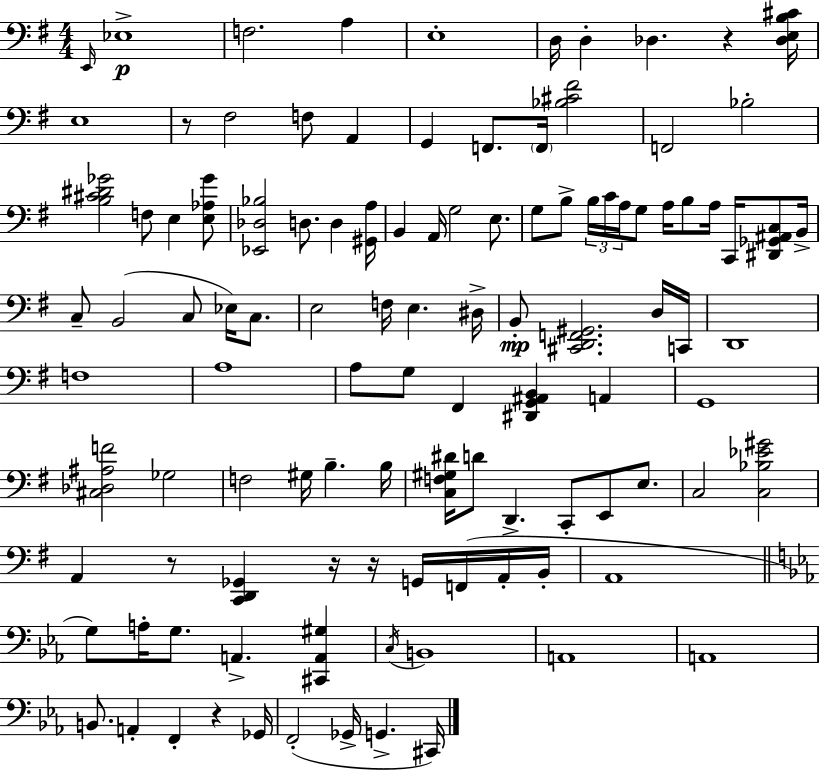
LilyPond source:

{
  \clef bass
  \numericTimeSignature
  \time 4/4
  \key e \minor
  \grace { e,16 }\p ees1-> | f2. a4 | e1-. | d16 d4-. des4. r4 <des e b cis'>16 | \break e1 | r8 fis2 f8 a,4 | g,4 f,8. \parenthesize f,16 <bes cis' fis'>2 | f,2 bes2-. | \break <b cis' dis' ges'>2 f8 e4 <e aes ges'>8 | <ees, des bes>2 d8. d4 <gis, a>16 | b,4 a,16 g2 e8. | g8 b8-> \tuplet 3/2 { b16 c'16 a16 } g8 a16 b8 a16 c,16 <dis, ges, ais, c>8 b,16-> | \break c8-- b,2( c8 ees16) c8. | e2 f16 e4. dis16-> | b,8-.\mp <cis, d, f, gis,>2. d16 c,16 | d,1 | \break f1 | a1 | a8 g8 fis,4 <dis, g, ais, b,>4 a,4 | g,1 | \break <cis des ais f'>2 ges2 | f2 gis16 b4.-- b16 | <c f gis dis'>16 d'8 d,4.-> c,8-. e,8 e8. | c2 <c bes ees' gis'>2 | \break a,4 r8 <c, d, ges,>4 r16 r16 g,16 f,16( a,16-. b,16-. | a,1 | \bar "||" \break \key c \minor g8) a16-. g8. a,4.-> <cis, a, gis>4 | \acciaccatura { c16 } b,1 | a,1 | a,1 | \break b,8. a,4-. f,4-. r4 ges,16 | f,2-.( ges,16-> g,4.-> cis,16) | \bar "|."
}